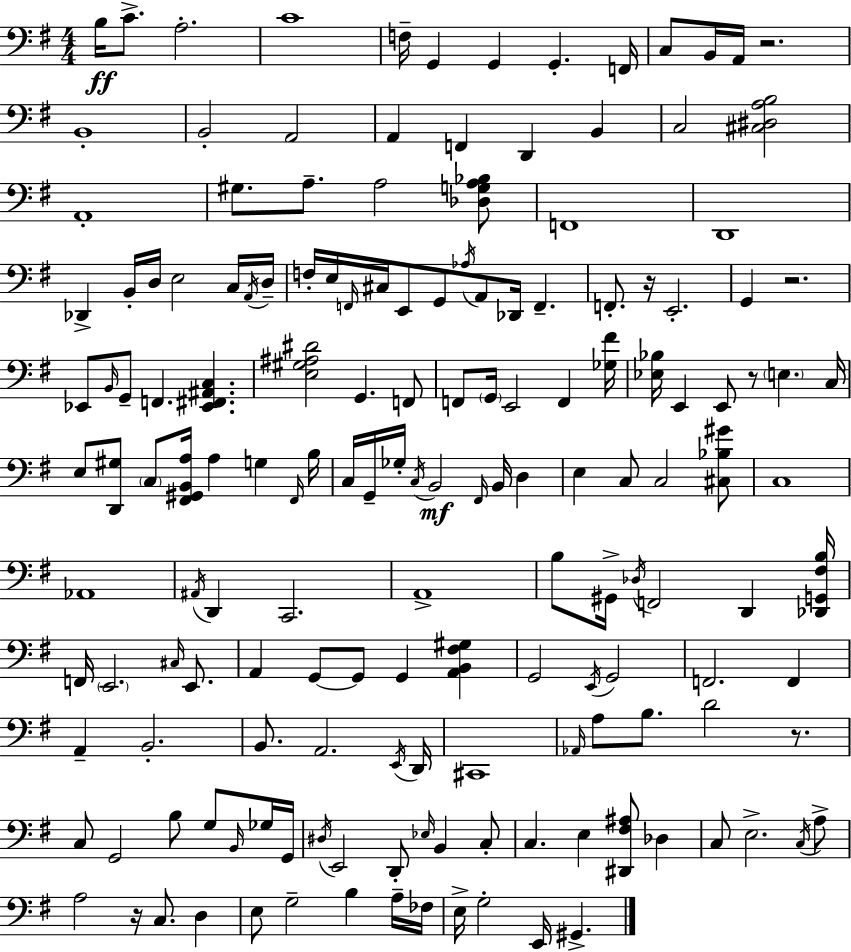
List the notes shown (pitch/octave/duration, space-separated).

B3/s C4/e. A3/h. C4/w F3/s G2/q G2/q G2/q. F2/s C3/e B2/s A2/s R/h. B2/w B2/h A2/h A2/q F2/q D2/q B2/q C3/h [C#3,D#3,A3,B3]/h A2/w G#3/e. A3/e. A3/h [Db3,G3,A3,Bb3]/e F2/w D2/w Db2/q B2/s D3/s E3/h C3/s {A2/s} D3/s F3/s E3/s {F2/s} C#3/s E2/e G2/e {Ab3/s} A2/e Db2/s F2/q. F2/e. R/s E2/h. G2/q R/h. Eb2/e {B2/s} G2/e F2/q. [Eb2,F#2,A#2,C3]/q. [E3,G#3,A#3,D#4]/h G2/q. F2/e F2/e G2/s E2/h F2/q [Gb3,F#4]/s [Eb3,Bb3]/s E2/q E2/e R/e E3/q. C3/s E3/e [D2,G#3]/e C3/e [F#2,G#2,B2,A3]/s A3/q G3/q {F#2/s} B3/s C3/s G2/s Gb3/s {C3/s} B2/h {F#2/s} B2/s D3/q E3/q C3/e C3/h [C#3,Bb3,G#4]/e C3/w Ab2/w {A#2/s} D2/q C2/h. A2/w B3/e G#2/s {Db3/s} F2/h D2/q [Db2,G2,F#3,B3]/s F2/s E2/h. {C#3/s} E2/e. A2/q G2/e G2/e G2/q [A2,B2,F#3,G#3]/q G2/h {E2/s} G2/h F2/h. F2/q A2/q B2/h. B2/e. A2/h. {E2/s} D2/s C#2/w {Ab2/s} A3/e B3/e. D4/h R/e. C3/e G2/h B3/e G3/e {B2/s} Gb3/s G2/s {D#3/s} E2/h D2/e {Eb3/s} B2/q C3/e C3/q. E3/q [D#2,F#3,A#3]/e Db3/q C3/e E3/h. {C3/s} A3/e A3/h R/s C3/e. D3/q E3/e G3/h B3/q A3/s Fb3/s E3/s G3/h E2/s G#2/q.